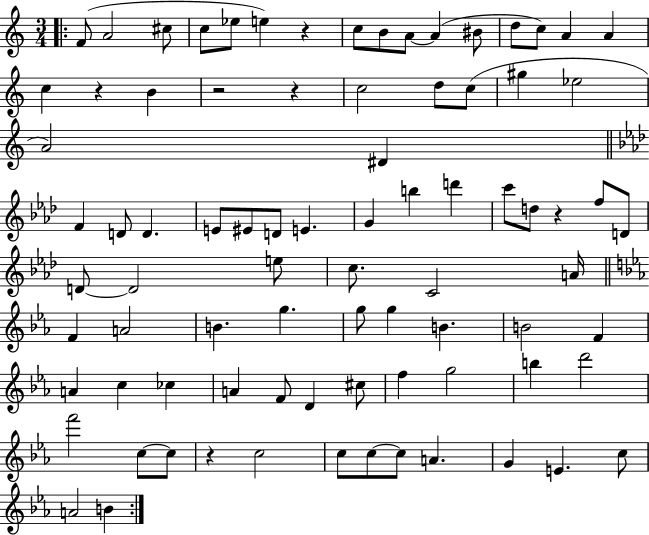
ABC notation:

X:1
T:
M:3/4
L:1/8
K:C
|: (F A4 ^c | c _e =e2) z2 | c B A- (A2 ^B | d c) A2 A2 |
c2 z2 B2 | z4 z2 | c4 d (c | ^g2 _e4 |
A4) ^D2 ||
K:Ab
F2 =D =D3 | =E ^E =D =E3 | G2 =b2 =d'2 | c' =d z2 f =D |
=D- =D4 =e | c3/2 C4 =A/2 ||
K:Cm
F2 =A4 | =B3 g3 | g g2 =B3 | =B4 F2 |
=A2 c2 _c2 | =A2 F D2 ^c | f2 g4 | =b2 d'4 |
f'4 c- c | z2 c4 | c c- c =A3 | G2 =E3 c |
=A4 =B2 :|